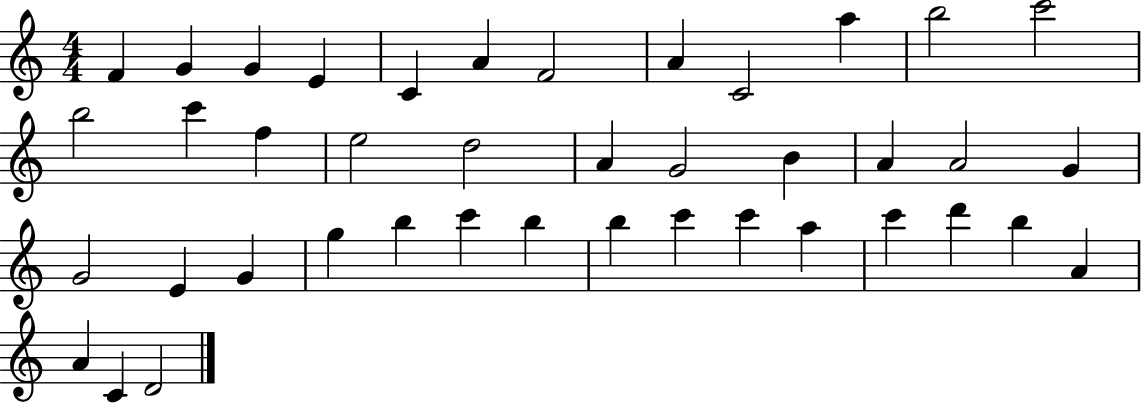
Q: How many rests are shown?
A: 0